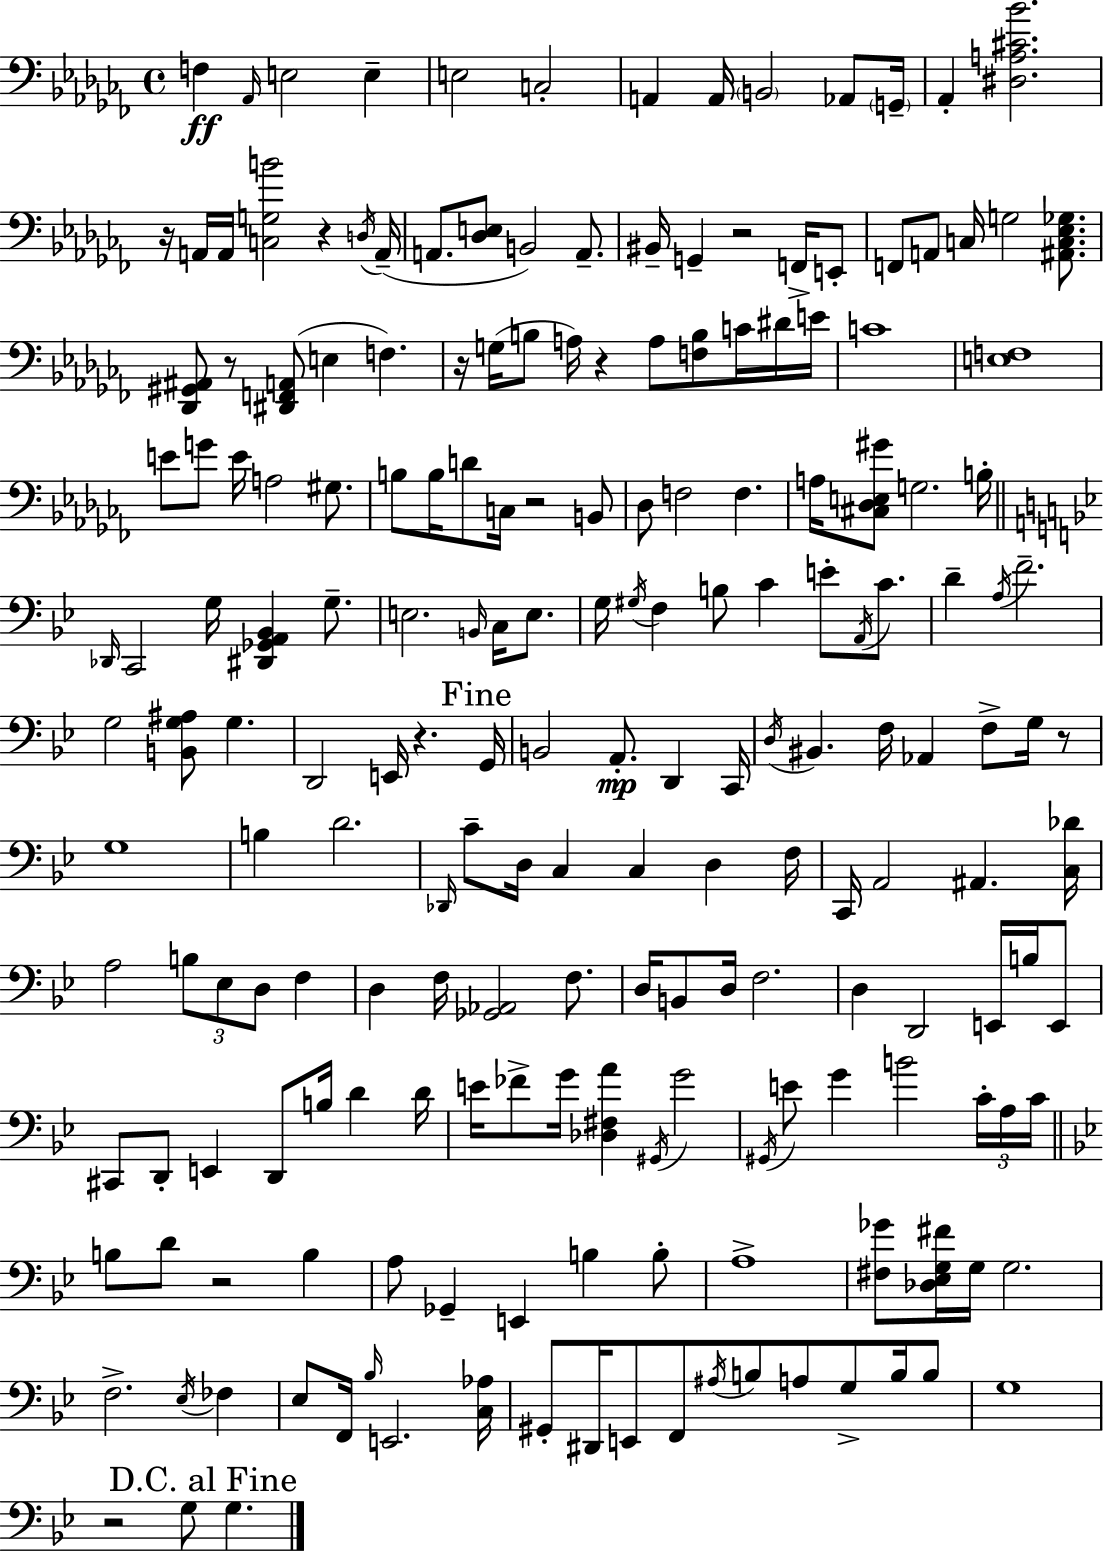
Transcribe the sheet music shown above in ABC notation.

X:1
T:
M:C
L:1/8
K:Abm clef=bass
!ff!=F,2 {A,,/2} =E,4 !tenuto!=E,2 | =E,4 .=C,4 | =A,,2 =A,,/2 =B,,4 _A,, !tenuto!=G,,/2 | .A,,2 [^D,=A,^CB]6 |
z/2 =A,,/2 =A,,/2 [=C,=G,=B]4 z2 {/=D,/2} (!tenuto!=A,,/2 | =A,,3/2 [D,=E,] =B,,4) !tenuto!=A,,3/2 | !tenuto!^B,,/2 !tenuto!=G,,2 z4 !accent!=F,,/2 .=E,, | =F,, =A,, =C,/2 =G,4 [^A,,=C,E,_G,]3/2 |
[D,,^G,,^A,,] z ([^D,,=F,,=A,,] =E,2 =F,3) | z/2 (=G,/2 =B, =A,/2) z2 =A, [=F,=B,] =C/2 ^D/2 =E/2 | =C8 | [=E,=F,]8 |
=E =G =E/2 =A,4 ^G,3/2 | =B, =B,/2 =D =C,/2 z4 =B,, | D, =F,4 =F,3 | =A,/2 [^C,D,=E,^G] =G,6 .=B,/2 ||
K:Bb clef=bass
{_D,,/2} C,,4 G,/2 [^D,,_G,,A,,B,,]2 !tenuto!=G,3/2 | =E,6 {=B,,/2} C,/2 =E,3/2 | G,/2 {/^G,/2} F,2 =B, C2 .=E {/A,,/2} C3/2 | !tenuto!D2 {/A,/2} !tenuto!F6 |
G,4 [=B,,G,^A,] G,3 | D,,4 =E,,/2 z3 G,,/2 "^Fine"| =B,,4 !mp!.A,,3/2 D,,2 C,,/2 | {/D,/2} ^B,,3 F,/2 _A,,2 !accent!F, G,/2 z |
G,8 | =B,2 D6 | {_D,,/2} !tenuto!C =D,/2 C,2 C,2 =D,2 F,/2 | C,,/2 A,,4 ^A,,3 [C,_D]/2 |
A,4 (3=B, E, D, F,2 | D,2 F,/2 [_G,,_A,,]4 F,3/2 | D,/2 =B,, D,/2 F,6 | D,2 D,,4 =E,,/2 =B,/2 =E,, |
^C,, .D,, =E,,2 D,, =B,/2 D2 D/2 | =E/2 !accent!_F G/2 [_D,^F,A]2 {/^G,,/2} =G4 | {/^G,,/2} =E =G2 =B4 (3.C/2 A,/2 C/2 ||
K:Bb clef=bass
=B, D z4 =B,2 | A, !tenuto!_G,,2 =E,,2 =B,2 .=B, | !accent!A,8 | [^F,_G] [_D,E,=G,^F]/2 =G,/2 =G,6 |
!accent!F,6 {/E,/2} _F,2 | E, F,,/2 {B,/2} =E,,6 [C,_A,]/2 | .^G,, ^D,,/2 =E,, F,, {/^A,/2} =B, =A, !accent!=G, =B,/2 =B, | G,8 |
z4 G, G,3 "^D.C. al Fine"|]